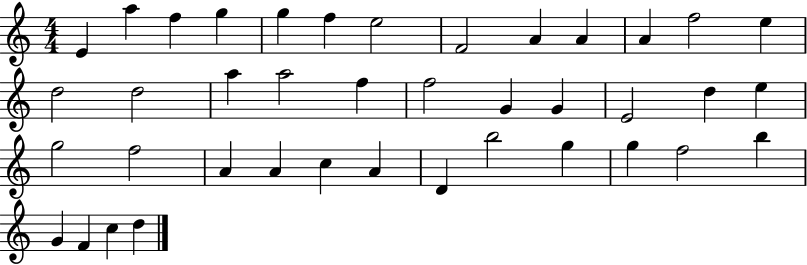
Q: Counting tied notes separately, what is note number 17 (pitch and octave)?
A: A5